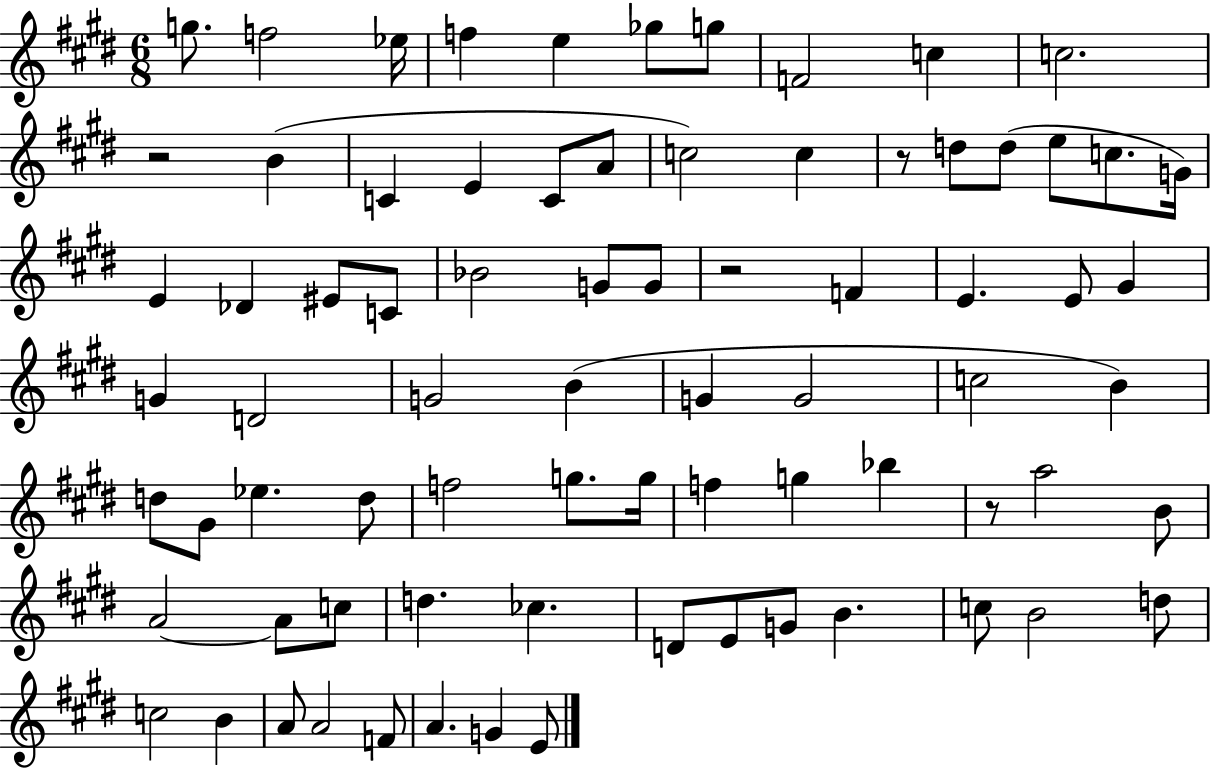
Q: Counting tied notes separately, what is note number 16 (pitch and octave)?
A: C5